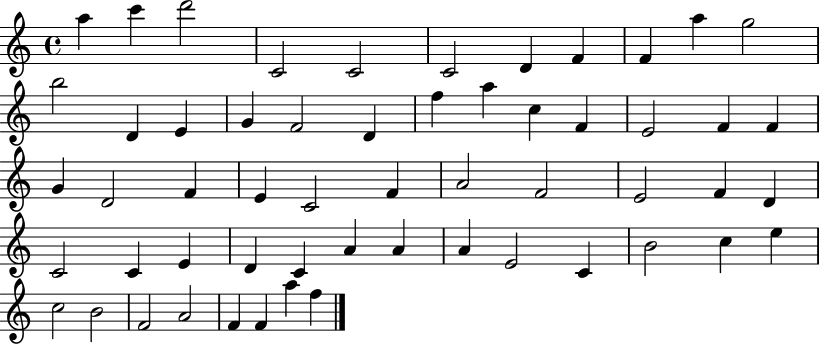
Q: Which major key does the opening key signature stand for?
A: C major